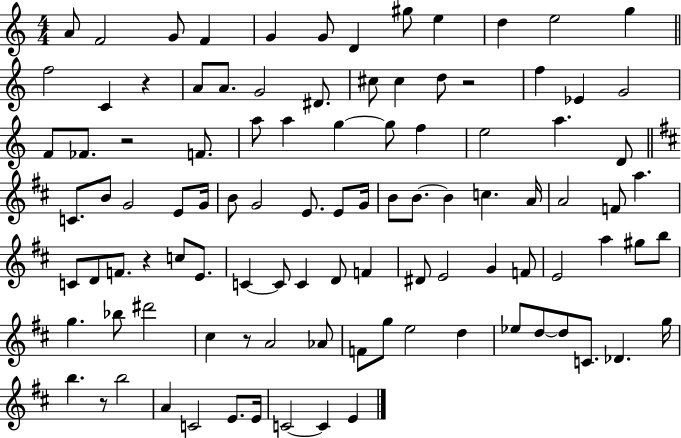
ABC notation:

X:1
T:
M:4/4
L:1/8
K:C
A F4 G F2 | G2 G D2 ^g e2 | d2 e4 g2 ||
K:Am
f4 C2 z2 | A A3/2 G4 ^D3/2 | ^c ^c2 d z4 | f2 _E2 G4 |
F _F3/2 z4 =F3/2 | a a2 g2- g f2 | e4 a3 D ||
K:D
=C3/2 B G4 E G/2 | B G4 E3/2 E G/2 | B B3/2- B2 =c3 A/2 | A4 =F a3 |
=C D =F3/2 z2 =c E3/2 | =C2- =C =C2 D =F2 | ^D E4 G2 =F | E4 a2 ^g b |
g3 _b ^d'4 | c2 z A4 _A | =F g e4 d2 | _e d- d =C3/2 _D3 g/2 |
b3 z b4 | A2 =C4 E3/2 E/2 | =C4- =C2 E2 |]